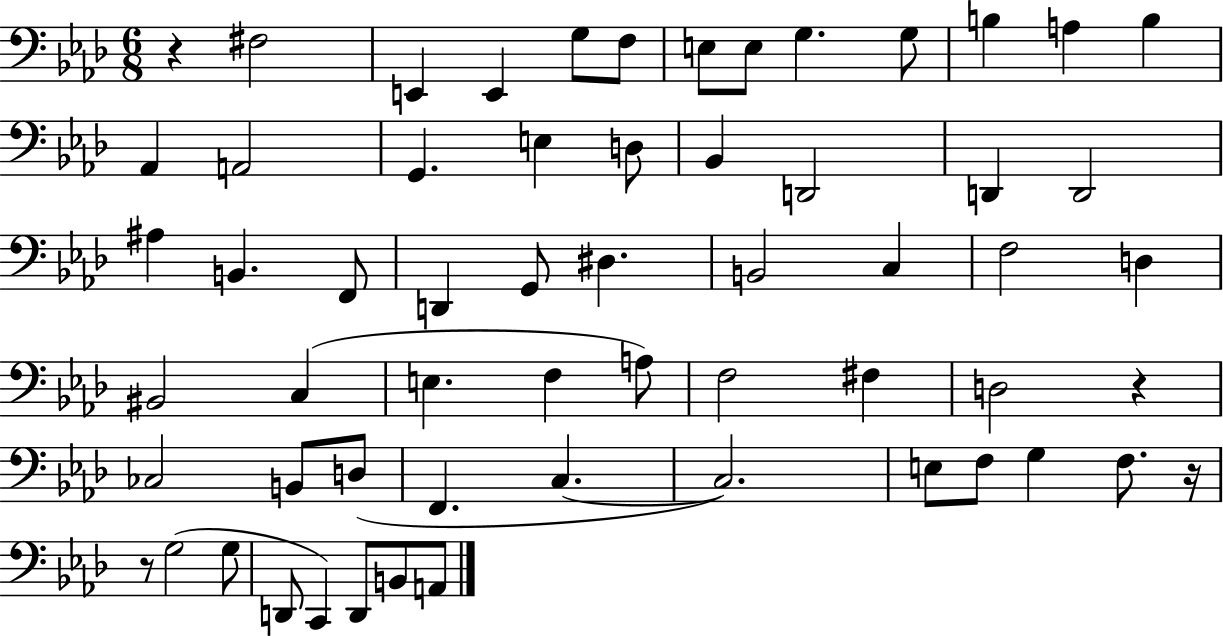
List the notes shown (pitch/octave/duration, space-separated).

R/q F#3/h E2/q E2/q G3/e F3/e E3/e E3/e G3/q. G3/e B3/q A3/q B3/q Ab2/q A2/h G2/q. E3/q D3/e Bb2/q D2/h D2/q D2/h A#3/q B2/q. F2/e D2/q G2/e D#3/q. B2/h C3/q F3/h D3/q B#2/h C3/q E3/q. F3/q A3/e F3/h F#3/q D3/h R/q Cb3/h B2/e D3/e F2/q. C3/q. C3/h. E3/e F3/e G3/q F3/e. R/s R/e G3/h G3/e D2/e C2/q D2/e B2/e A2/e